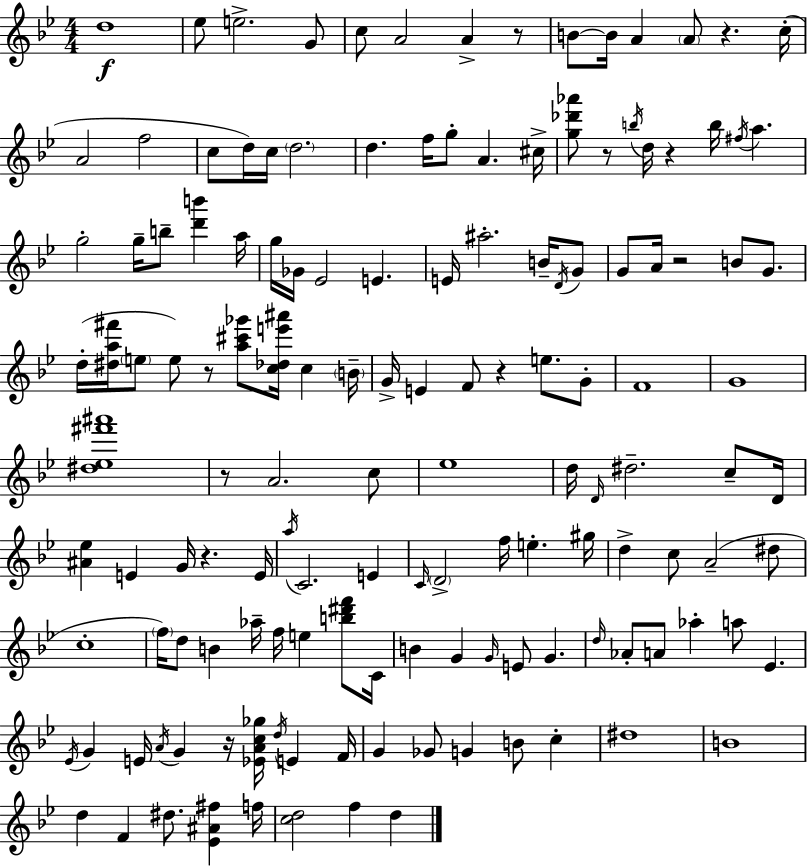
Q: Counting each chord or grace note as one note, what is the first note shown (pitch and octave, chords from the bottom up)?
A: D5